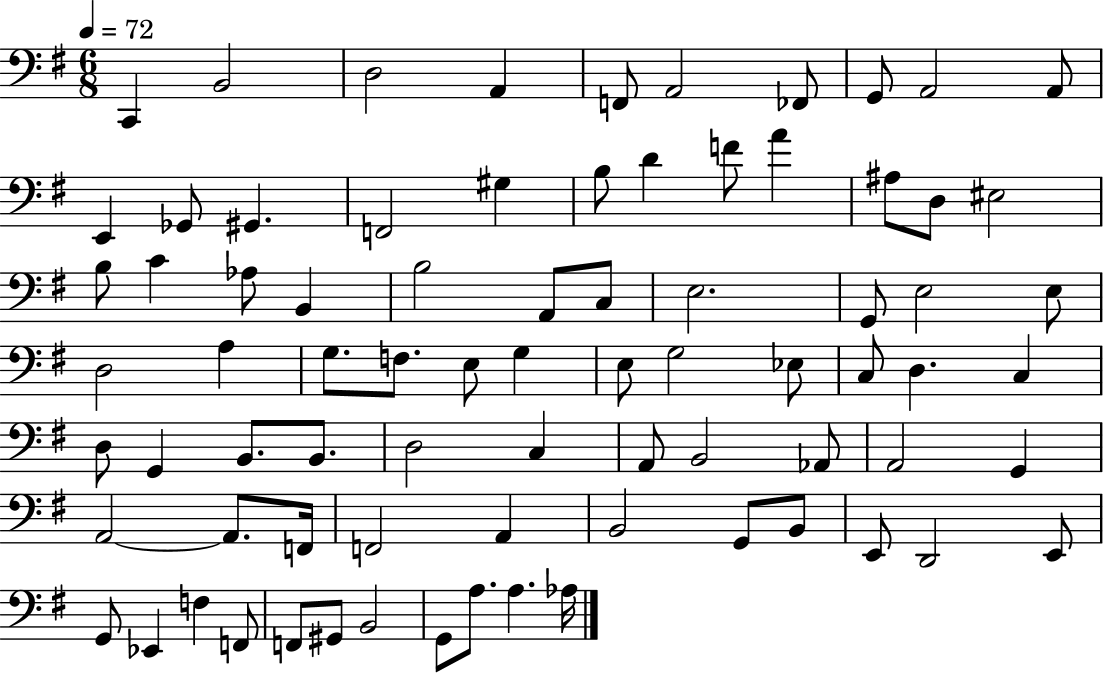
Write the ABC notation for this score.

X:1
T:
M:6/8
L:1/8
Q:1/4=72
K:G clef=bass
C,,2 B,,4 | D,4 A,,2 | =F,, A,,4 _F,, | G,, A,,4 A,, |
E,,2 _G,, ^G,,3 | =F,,4 ^G,2 | B, D2 =F A2 | ^A, D, ^E,4 |
B, C2 _A, B,,2 | B,4 A,, C, | E,6 | G,, E,4 E, |
D,4 A,2 | G,3/2 =F,3/2 E, G,2 | E, G,4 _E, | C, D,3 C,2 |
D, G,,2 B,,3/2 B,,3/2 | D,4 C,2 | A,, B,,4 _A,, | A,,4 G,,2 |
A,,4- A,,3/2 =F,,/2 | =F,,4 A,,2 | B,,4 G,, B,, | E,, D,,4 E,, |
G,, _E,,2 =F,2 =F,, | =F,, ^G,, B,,4 | G,, A,3/2 A,3 _A,/2 |]